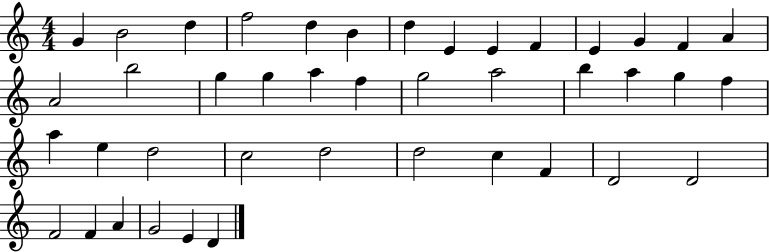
X:1
T:
M:4/4
L:1/8
K:C
G2 B4 d2 | f4 d2 B2 | d2 E2 E2 F2 | E2 G2 F2 A2 |
A4 b4 | g2 g2 a2 f2 | g4 a4 | b2 a2 g2 f2 |
a2 e2 d4 | c4 d4 | d4 c2 F2 | D4 D4 |
F4 F2 A2 | G4 E2 D2 |]